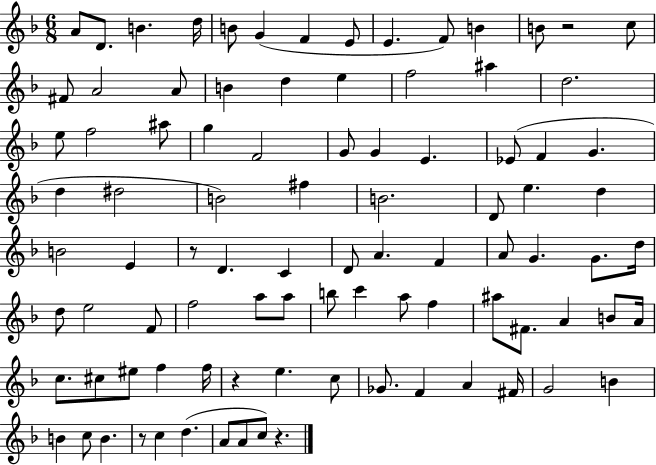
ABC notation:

X:1
T:
M:6/8
L:1/8
K:F
A D3/2 =B3 d/2 | =B (G2 F2 E | E3 F) =B2 | =B z4 c |
^F A4 A | =B2 d2 e2 | f4 ^a2 | d6 |
e f4 ^a | g2 F4 | G G2 E3 | (_E F2 G3 |
d2 ^d4 | =B4) ^f2 | =B6 | D e3 d2 |
=B4 E2 | z D3 C2 | D A3 F2 | A G3 G3/2 d/2 |
d e4 F | f4 a a | =b c'2 a f2 | ^a ^F3/2 =A2 =B =A/2 |
c3/2 ^c ^e f2 f/2 | z2 e3 c | _G3/2 F2 A2 ^F/2 | G4 =B2 |
=B2 c =B3 | z c2 (d3 | A A c) z3 |]